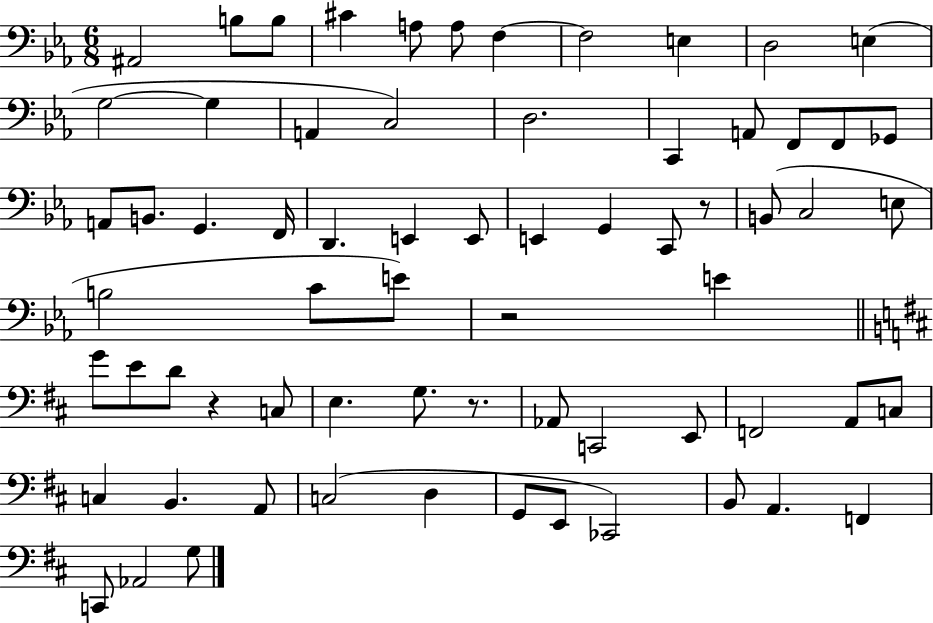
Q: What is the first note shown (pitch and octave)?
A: A#2